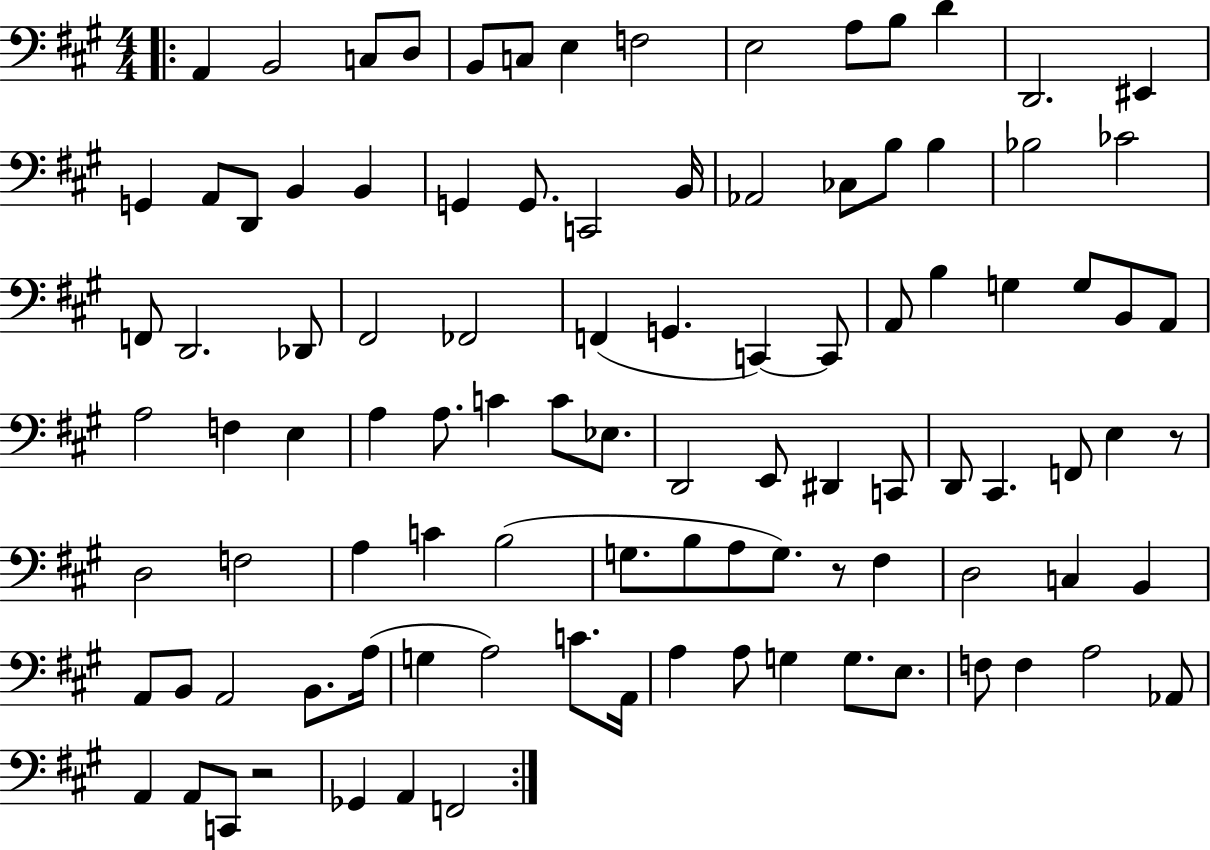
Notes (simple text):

A2/q B2/h C3/e D3/e B2/e C3/e E3/q F3/h E3/h A3/e B3/e D4/q D2/h. E#2/q G2/q A2/e D2/e B2/q B2/q G2/q G2/e. C2/h B2/s Ab2/h Cb3/e B3/e B3/q Bb3/h Cb4/h F2/e D2/h. Db2/e F#2/h Fb2/h F2/q G2/q. C2/q C2/e A2/e B3/q G3/q G3/e B2/e A2/e A3/h F3/q E3/q A3/q A3/e. C4/q C4/e Eb3/e. D2/h E2/e D#2/q C2/e D2/e C#2/q. F2/e E3/q R/e D3/h F3/h A3/q C4/q B3/h G3/e. B3/e A3/e G3/e. R/e F#3/q D3/h C3/q B2/q A2/e B2/e A2/h B2/e. A3/s G3/q A3/h C4/e. A2/s A3/q A3/e G3/q G3/e. E3/e. F3/e F3/q A3/h Ab2/e A2/q A2/e C2/e R/h Gb2/q A2/q F2/h